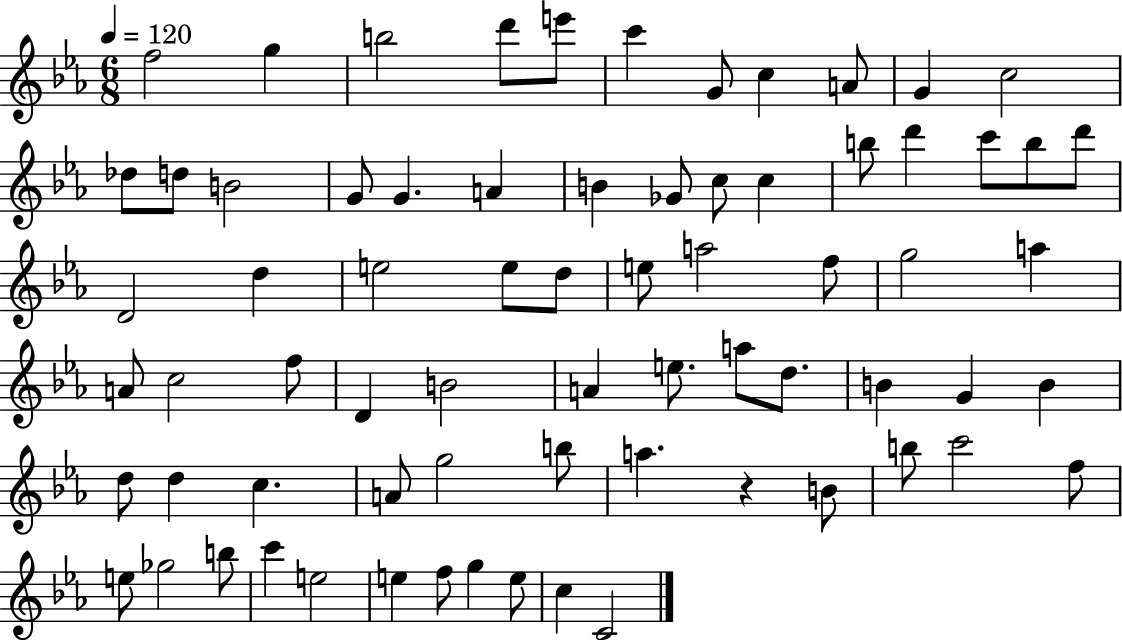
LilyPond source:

{
  \clef treble
  \numericTimeSignature
  \time 6/8
  \key ees \major
  \tempo 4 = 120
  f''2 g''4 | b''2 d'''8 e'''8 | c'''4 g'8 c''4 a'8 | g'4 c''2 | \break des''8 d''8 b'2 | g'8 g'4. a'4 | b'4 ges'8 c''8 c''4 | b''8 d'''4 c'''8 b''8 d'''8 | \break d'2 d''4 | e''2 e''8 d''8 | e''8 a''2 f''8 | g''2 a''4 | \break a'8 c''2 f''8 | d'4 b'2 | a'4 e''8. a''8 d''8. | b'4 g'4 b'4 | \break d''8 d''4 c''4. | a'8 g''2 b''8 | a''4. r4 b'8 | b''8 c'''2 f''8 | \break e''8 ges''2 b''8 | c'''4 e''2 | e''4 f''8 g''4 e''8 | c''4 c'2 | \break \bar "|."
}